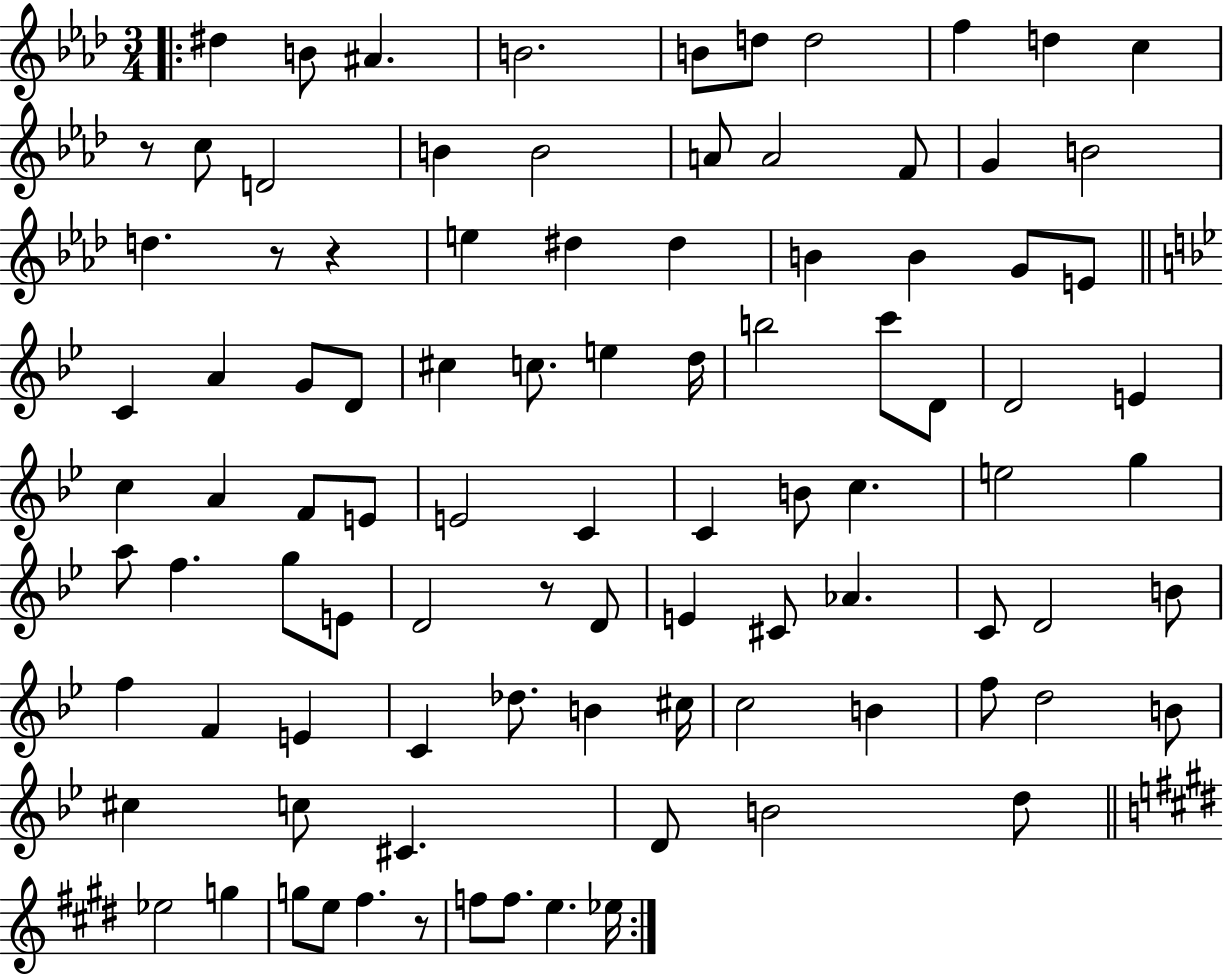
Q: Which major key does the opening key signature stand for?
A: Ab major